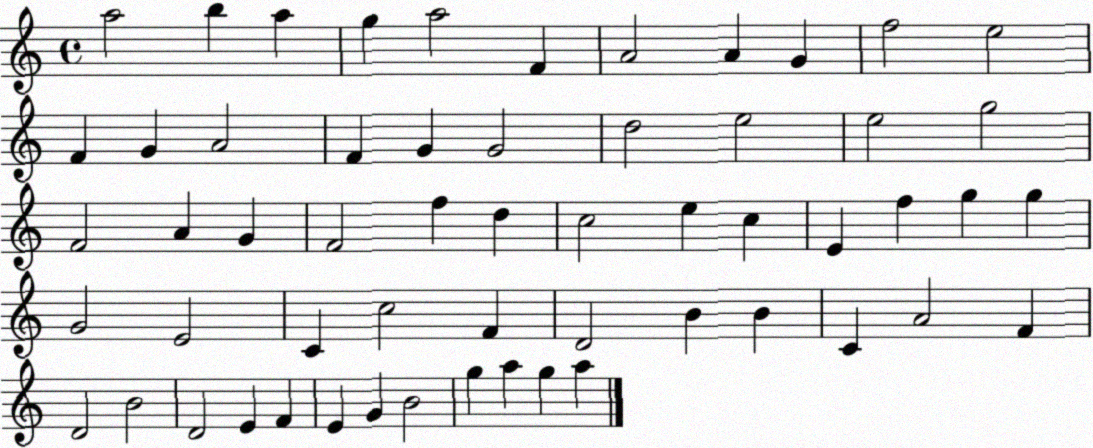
X:1
T:
M:C
L:1/8
K:C
a4 b2 a2 | g2 a4 F2 | A4 A2 G2 | f4 e4 |
F2 G2 A4 | F2 G2 G4 | d4 e4 | e4 g4 |
F4 A2 G2 | F4 f2 d2 | c4 e2 c2 | E2 f2 g2 g2 |
G4 E4 | C2 c4 F2 | D4 B2 B2 | C2 A4 F2 |
D4 B4 | D4 E2 F2 | E2 G2 B4 | g2 a2 g2 a2 |]